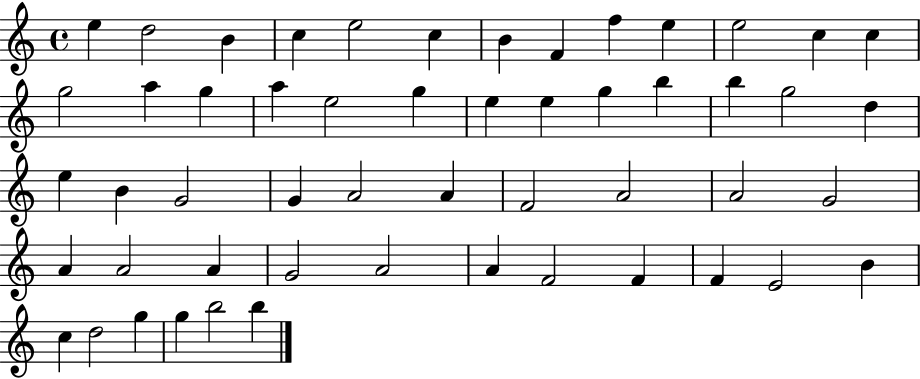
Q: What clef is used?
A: treble